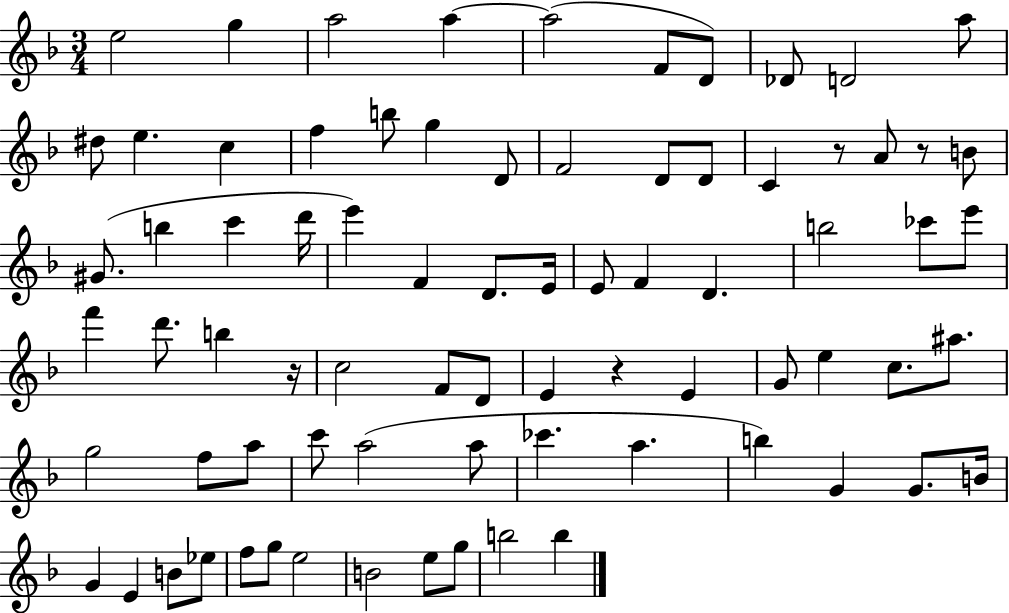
X:1
T:
M:3/4
L:1/8
K:F
e4 g2 | a4 a2- | (a4 F D) | _D =D4 a |
^d e3 c2 | f2 =b g2 D | F4 D D | C2 z A z =B |
(^G3/2 =b2 c'2 d'/2 | e'2) F2 D3/2 E/2 | E F2 D3 | =b4 _c' e' |
f'2 d'3/2 =b2 z/2 | c4 F D | E2 z2 E2 | G e2 c3/2 ^a3/2 |
g4 f a | c' (a4 a | _c'3 a3 | =b2) G2 G3/2 =B/2 |
G2 E2 =B _e | f g e4 | =B4 e g | =b4 =b2 |]